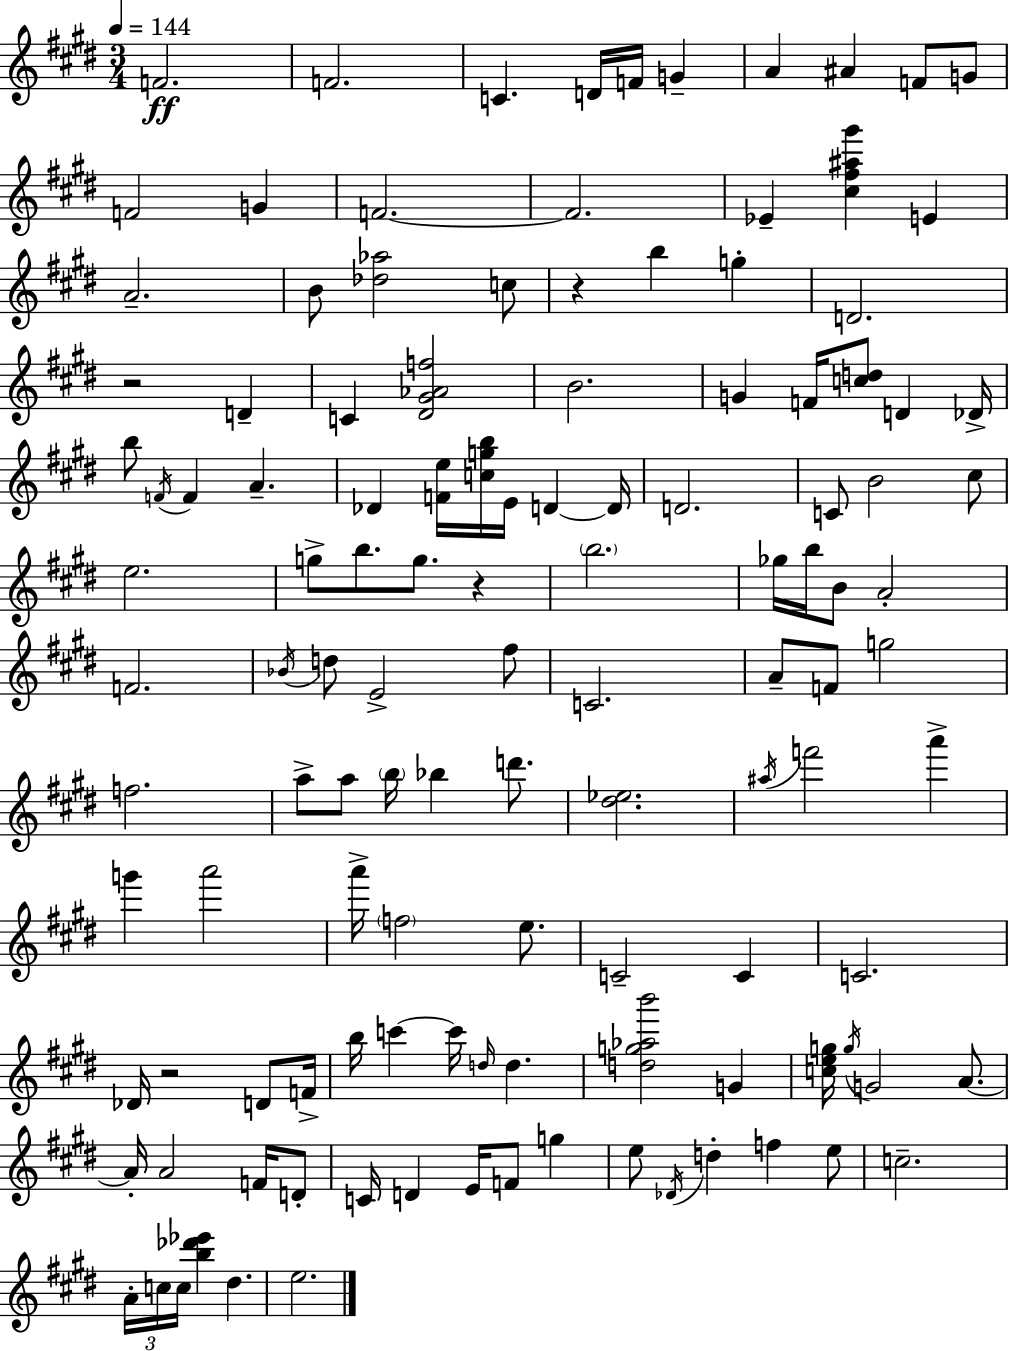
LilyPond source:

{
  \clef treble
  \numericTimeSignature
  \time 3/4
  \key e \major
  \tempo 4 = 144
  f'2.\ff | f'2. | c'4. d'16 f'16 g'4-- | a'4 ais'4 f'8 g'8 | \break f'2 g'4 | f'2.~ | f'2. | ees'4-- <cis'' fis'' ais'' gis'''>4 e'4 | \break a'2.-- | b'8 <des'' aes''>2 c''8 | r4 b''4 g''4-. | d'2. | \break r2 d'4-- | c'4 <dis' gis' aes' f''>2 | b'2. | g'4 f'16 <c'' d''>8 d'4 des'16-> | \break b''8 \acciaccatura { f'16 } f'4 a'4.-- | des'4 <f' e''>16 <c'' g'' b''>16 e'16 d'4~ d'16 | d'2. | c'8 b'2 cis''8 | \break e''2. | g''8-> b''8. g''8. r4 | \parenthesize b''2. | ges''16 b''16 b'8 a'2-. | \break f'2. | \acciaccatura { bes'16 } d''8 e'2-> fis''8 | c'2. | a'8-- f'8 g''2 | \break f''2. | a''8-> a''8 \parenthesize b''16 bes''4 d'''8. | <dis'' ees''>2. | \acciaccatura { ais''16 } f'''2 a'''4-> | \break g'''4 a'''2 | a'''16-> \parenthesize f''2 e''8. | c'2-- c'4 | c'2. | \break des'16 r2 d'8 f'16-> | b''16 c'''4~ c'''16 \grace { d''16 } d''4. | <d'' g'' aes'' b'''>2 g'4 | <c'' e'' g''>16 \acciaccatura { g''16 } g'2 a'8.~ | \break a'16-. a'2 f'16 d'8-. | c'16 d'4 e'16 f'8 g''4 | e''8 \acciaccatura { des'16 } d''4-. f''4 e''8 | c''2.-- | \break \tuplet 3/2 { a'16-. c''16 c''16 } <b'' des''' ees'''>4 dis''4. | e''2. | \bar "|."
}